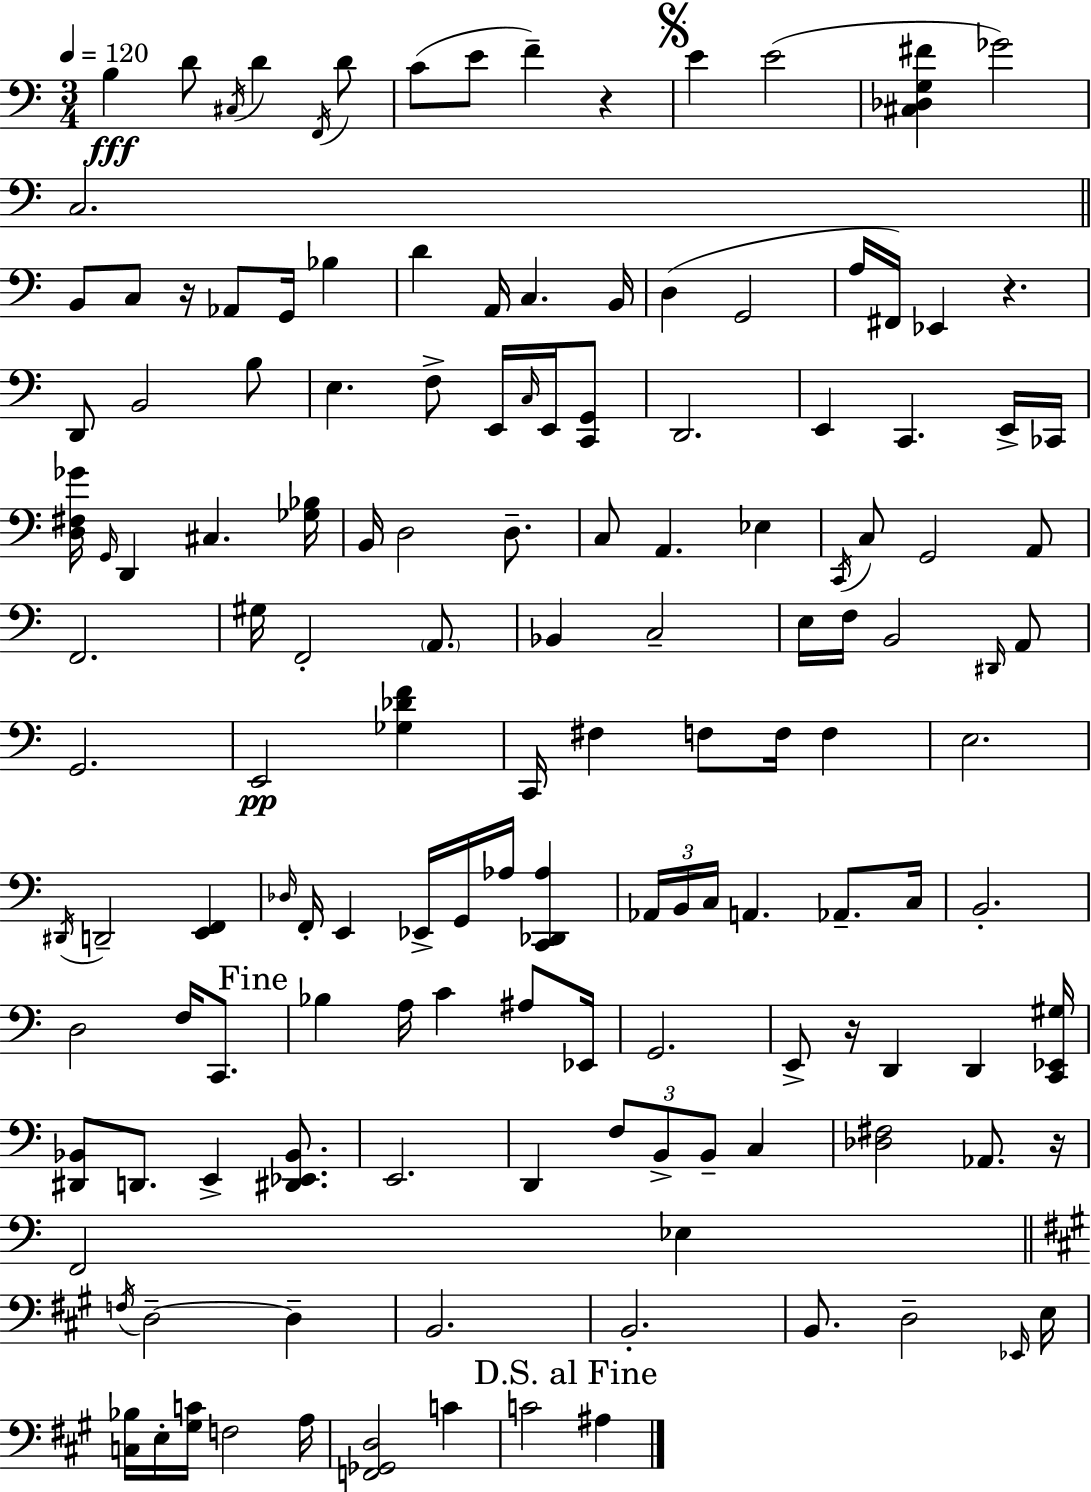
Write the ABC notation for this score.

X:1
T:
M:3/4
L:1/8
Q:1/4=120
K:C clef=bass
!fff!B,2 D {/^C,/2} D2 {/F,,/2} D | (C E !tenuto!F2) z2 !segno!| E2 (E4 | [^C,_D,G,^F]2 _G4) |
C,6 ||
K:C clef=bass
B,, C, z/2 _A,, G,,/2 _B,2 | D2 A,,/2 C,3 B,,/2 | (D,2 G,,4 | A,/2 ^F,,/2) _E,,2 z3 |
D,, B,,4 B, | E,3 !accent!F, E,,/2 {C,/2} E,,/2 [C,,G,,] | D,,6 | E,,2 C,,3 !accent!E,,/2 _C,,/2 |
[D,^F,_G]/2 {=G,,/2} D,,2 ^C,3 [_G,_B,]/2 | B,,/2 D,4 !tenuto!D,3/2 | C, A,,3 _E,2 | {/C,,/2} C, G,,4 A,, |
F,,6 | ^G,/2 .F,,4 A,,3/2 | _B,,2 !tenuto!C,4 | E,/2 F,/2 B,,4 {^D,,/2} A,, |
G,,6 | !pp!E,,4 [_G,_DF]2 | C,,/2 ^F,2 =F, =F,/2 =F,2 | E,6 |
{/^D,,/2} !tenuto!=D,,4 [E,,F,,]2 | {_D,/2} .F,,/2 E,,2 !accent!_E,,/2 G,,/2 _A,/2 [C,,_D,,_A,]2 | (3_A,,/2 B,,/2 C,/2 =A,,3 !tenuto!_A,,3/2 C,/2 | .B,,6 |
D,4 F,/2 C,,3/2 "^Fine"| _B,2 A,/2 C2 ^A, _E,,/2 | G,,6 | !accent!E,, z/2 D,,2 D,,2 [C,,_E,,^G,]/2 |
[^D,,_B,,] =D,,3/2 !accent!E,,2 [^D,,_E,,_B,,]3/2 | E,,6 | D,,2 (3F, !accent!B,, !tenuto!B,, C,2 | [_D,^F,]4 _A,,3/2 z/2 |
F,,4 _E,2 ||
K:A clef=bass
{/=F,/2} !tenuto!D,4- !tenuto!D,2 | B,,6 | .B,,6 | B,,3/2 !tenuto!D,4 {_E,,/2} =E,/2 |
[=C,_B,]/2 .E,/2 [G,=C]/2 =F,4 A,/2 | [=F,,_G,,D,]4 =C2 | =C4 ^A,2 "^D.S. al Fine"|]